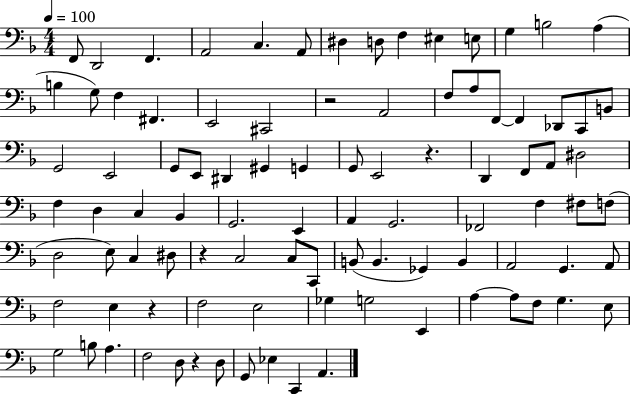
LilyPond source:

{
  \clef bass
  \numericTimeSignature
  \time 4/4
  \key f \major
  \tempo 4 = 100
  f,8 d,2 f,4. | a,2 c4. a,8 | dis4 d8 f4 eis4 e8 | g4 b2 a4( | \break b4 g8) f4 fis,4. | e,2 cis,2 | r2 a,2 | f8 a8 f,8~ f,4 des,8 c,8 b,8 | \break g,2 e,2 | g,8 e,8 dis,4 gis,4 g,4 | g,8 e,2 r4. | d,4 f,8 a,8 dis2 | \break f4 d4 c4 bes,4 | g,2. e,4 | a,4 g,2. | fes,2 f4 fis8 f8( | \break d2 e8) c4 dis8 | r4 c2 c8 c,8 | b,8( b,4. ges,4) b,4 | a,2 g,4. a,8 | \break f2 e4 r4 | f2 e2 | ges4 g2 e,4 | a4~ a8 f8 g4. e8 | \break g2 b8 a4. | f2 d8 r4 d8 | g,8 ees4 c,4 a,4. | \bar "|."
}